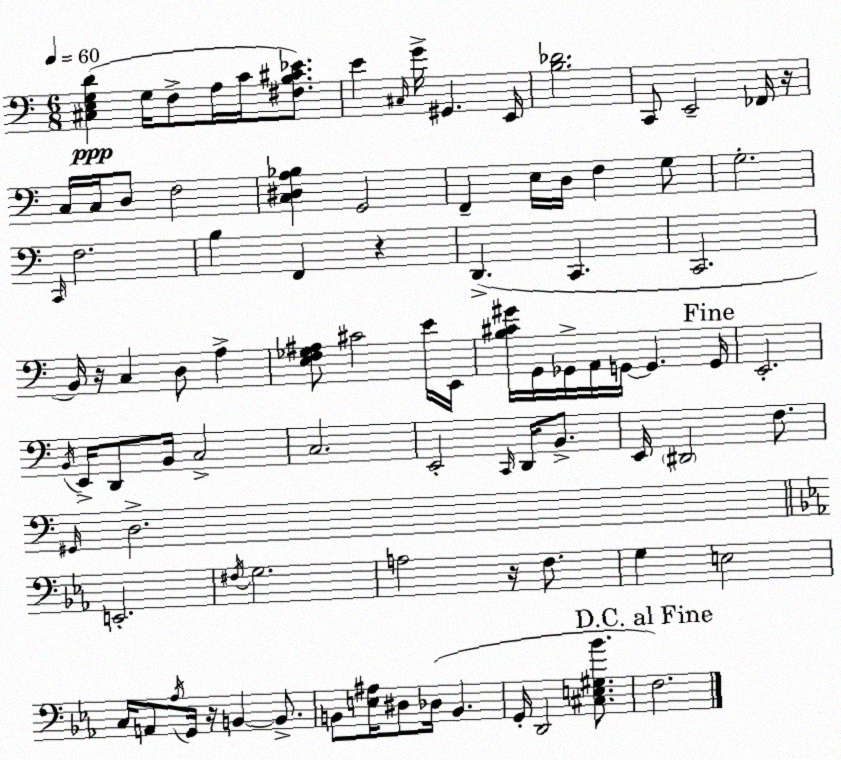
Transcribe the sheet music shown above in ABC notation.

X:1
T:
M:6/8
L:1/8
Q:1/4=60
K:C clef=bass
(!ppp![^C,E,G,D]2 G,/2 !accent!F, A,/2 =C/2 [^F,B,^C_E]3/2) | E2 {^C,/2} !accent!G/2 ^G,,3 E,,/2 | [B,_D]6 | C,, !tenuto!E,,4 _F,,/2 z/2 |
C,/2 C,/2 D, F,4 | [C,^D,A,_B,]2 G,,4 | !tenuto!F,,2 E,/2 D,/2 F,2 G, | .G,6 |
{C,,/2} F,6 | B,2 F,,2 z2 | (!accent!D,,3 C,,3 | C,,6 |
B,,/2) z/2 C,2 D, !accent!A,2 | [E,F,_G,^A,] ^C4 E/2 E,,/2 | [B,^C^G]/2 =G,,/2 !accent!_G,,/2 A,,/2 =G,,/2- =G,,3 =G,,/2 "^Fine"| .E,,6 |
{/B,,/2} !accent!E,,/2 D,, B,,/2 !accent!C,4 | C,6 | .E,,4 {C,,/2} D,,/2 !accent!B,,3/2 | E,,/2 ^D,,4 F,3/2 |
{^G,,/2} !accent!D,6 ||
K:Eb clef=bass
.=E,,6 | {/^F,/2} G,6 | =A,4 z/2 F,3/2 | G,2 =E,4 |
C,/2 =A,, {/_A,/2} G,,/2 z/2 =B,,2- !accent!=B,,3/2 | =B,, [=E,^A,]/2 ^D, (_D,/2 =B,,3 | .G,,/2 D,,4 [^C,=E,^G,B]3/2 | F,6) "^D.C. al Fine"|]